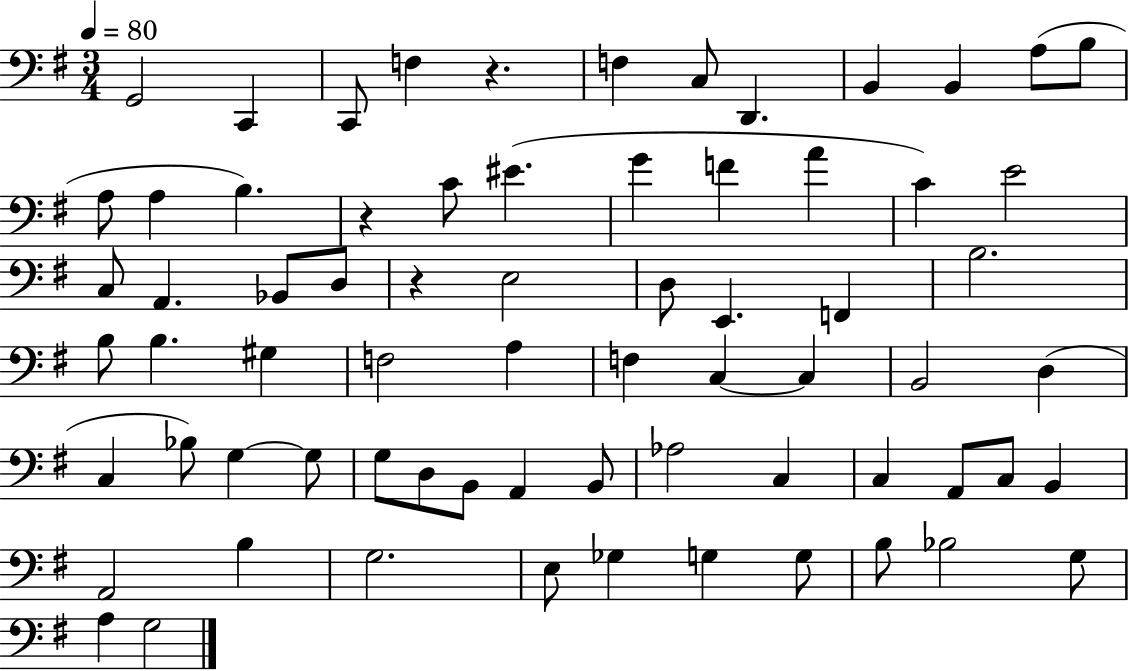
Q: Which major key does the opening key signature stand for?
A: G major